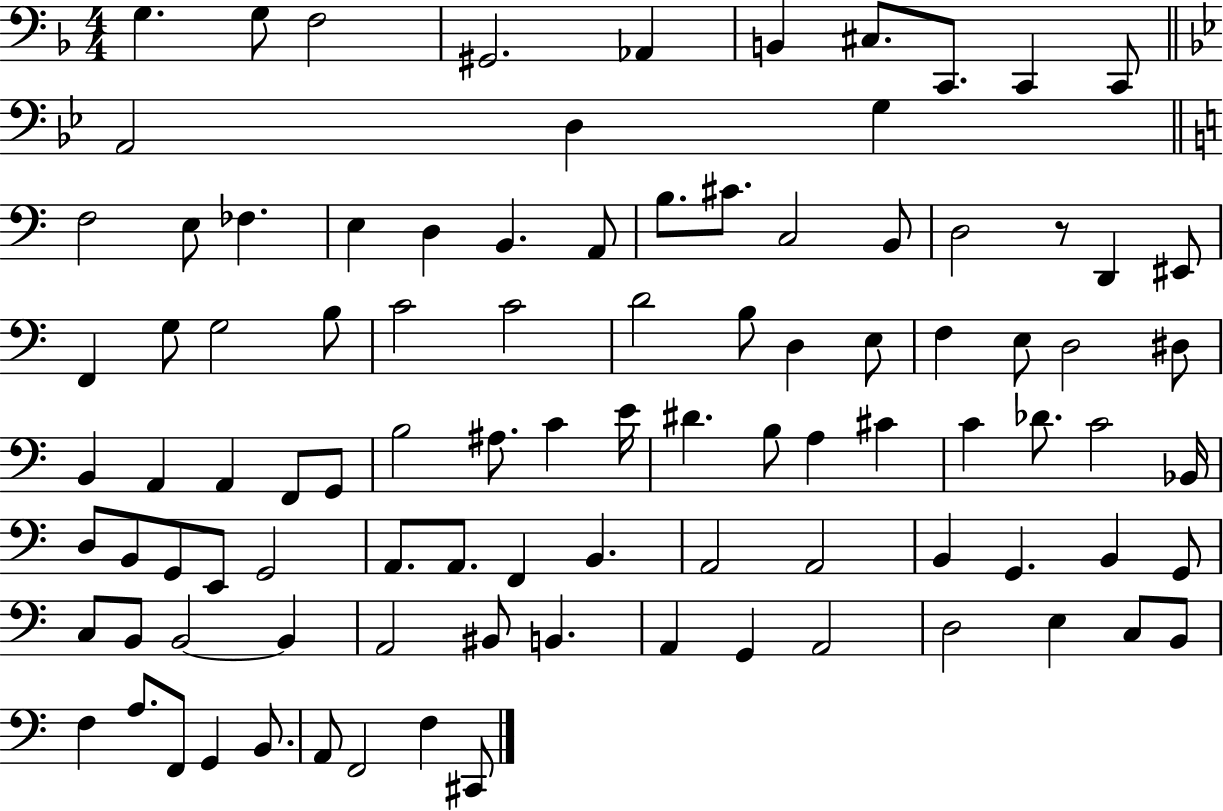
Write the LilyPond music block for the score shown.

{
  \clef bass
  \numericTimeSignature
  \time 4/4
  \key f \major
  g4. g8 f2 | gis,2. aes,4 | b,4 cis8. c,8. c,4 c,8 | \bar "||" \break \key bes \major a,2 d4 g4 | \bar "||" \break \key c \major f2 e8 fes4. | e4 d4 b,4. a,8 | b8. cis'8. c2 b,8 | d2 r8 d,4 eis,8 | \break f,4 g8 g2 b8 | c'2 c'2 | d'2 b8 d4 e8 | f4 e8 d2 dis8 | \break b,4 a,4 a,4 f,8 g,8 | b2 ais8. c'4 e'16 | dis'4. b8 a4 cis'4 | c'4 des'8. c'2 bes,16 | \break d8 b,8 g,8 e,8 g,2 | a,8. a,8. f,4 b,4. | a,2 a,2 | b,4 g,4. b,4 g,8 | \break c8 b,8 b,2~ b,4 | a,2 bis,8 b,4. | a,4 g,4 a,2 | d2 e4 c8 b,8 | \break f4 a8. f,8 g,4 b,8. | a,8 f,2 f4 cis,8 | \bar "|."
}